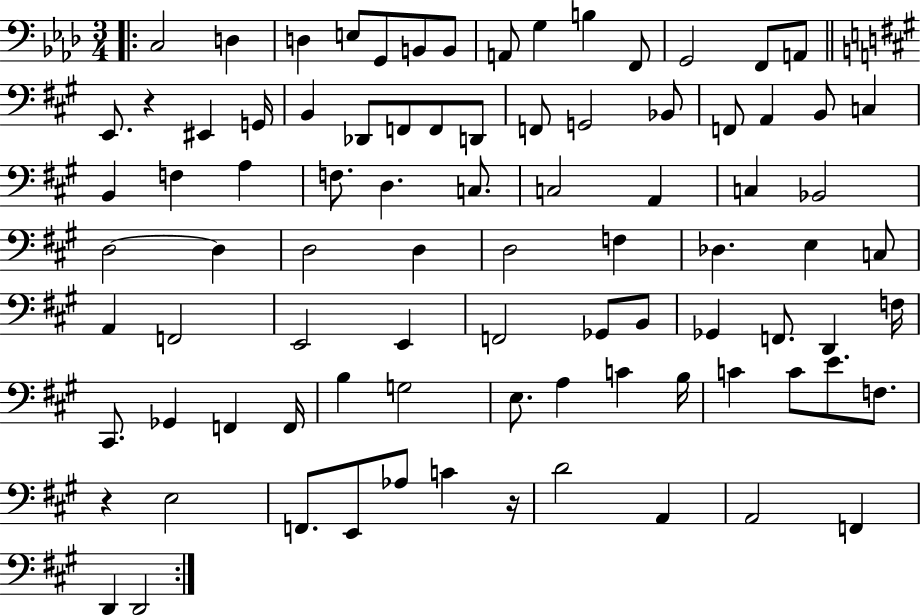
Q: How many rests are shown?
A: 3